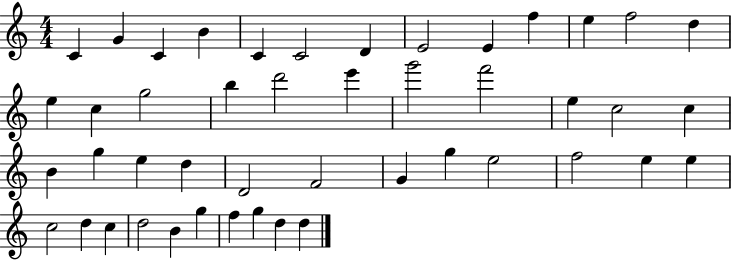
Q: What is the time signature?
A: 4/4